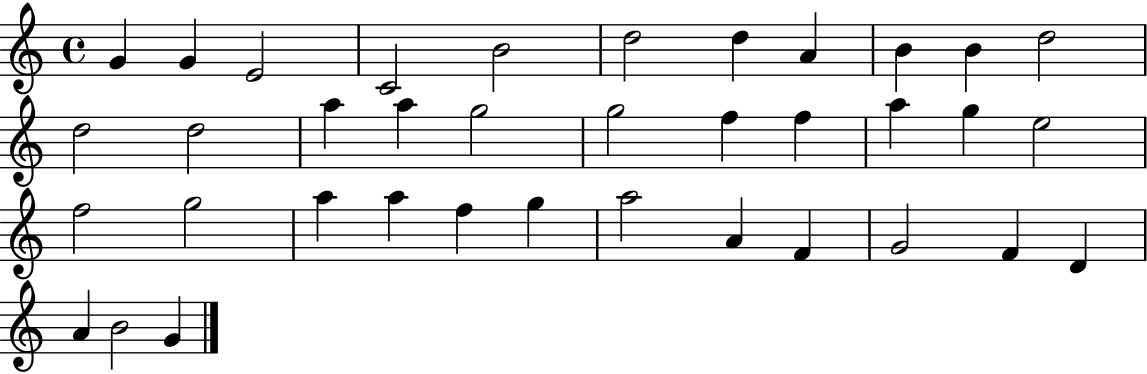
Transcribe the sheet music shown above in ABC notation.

X:1
T:
M:C
L:1/8
K:C
G2 G2 E4 | C4 B4 | d4 d2 A2 | B2 B2 d4 |
d4 d4 | a2 a2 g4 | g4 f2 f2 | a2 g2 e4 |
f4 g4 | a2 a2 f2 g2 | a4 A2 F2 | G4 F2 D2 |
A2 B4 G2 |]